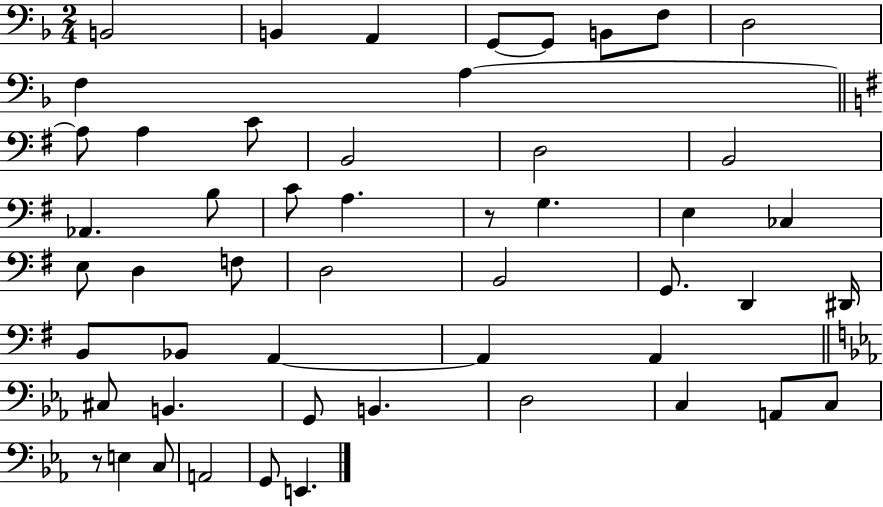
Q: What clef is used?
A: bass